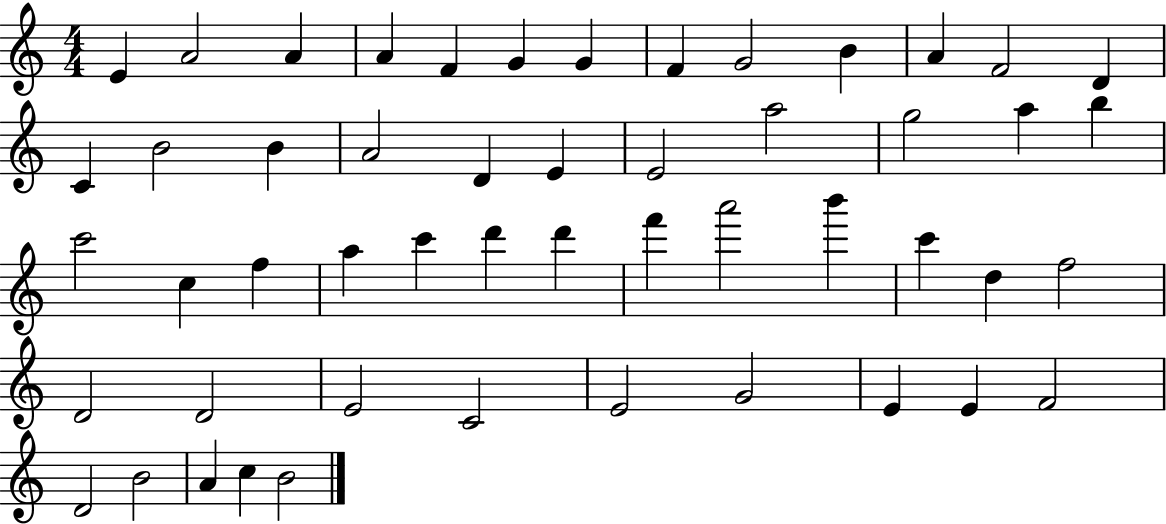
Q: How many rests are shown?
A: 0